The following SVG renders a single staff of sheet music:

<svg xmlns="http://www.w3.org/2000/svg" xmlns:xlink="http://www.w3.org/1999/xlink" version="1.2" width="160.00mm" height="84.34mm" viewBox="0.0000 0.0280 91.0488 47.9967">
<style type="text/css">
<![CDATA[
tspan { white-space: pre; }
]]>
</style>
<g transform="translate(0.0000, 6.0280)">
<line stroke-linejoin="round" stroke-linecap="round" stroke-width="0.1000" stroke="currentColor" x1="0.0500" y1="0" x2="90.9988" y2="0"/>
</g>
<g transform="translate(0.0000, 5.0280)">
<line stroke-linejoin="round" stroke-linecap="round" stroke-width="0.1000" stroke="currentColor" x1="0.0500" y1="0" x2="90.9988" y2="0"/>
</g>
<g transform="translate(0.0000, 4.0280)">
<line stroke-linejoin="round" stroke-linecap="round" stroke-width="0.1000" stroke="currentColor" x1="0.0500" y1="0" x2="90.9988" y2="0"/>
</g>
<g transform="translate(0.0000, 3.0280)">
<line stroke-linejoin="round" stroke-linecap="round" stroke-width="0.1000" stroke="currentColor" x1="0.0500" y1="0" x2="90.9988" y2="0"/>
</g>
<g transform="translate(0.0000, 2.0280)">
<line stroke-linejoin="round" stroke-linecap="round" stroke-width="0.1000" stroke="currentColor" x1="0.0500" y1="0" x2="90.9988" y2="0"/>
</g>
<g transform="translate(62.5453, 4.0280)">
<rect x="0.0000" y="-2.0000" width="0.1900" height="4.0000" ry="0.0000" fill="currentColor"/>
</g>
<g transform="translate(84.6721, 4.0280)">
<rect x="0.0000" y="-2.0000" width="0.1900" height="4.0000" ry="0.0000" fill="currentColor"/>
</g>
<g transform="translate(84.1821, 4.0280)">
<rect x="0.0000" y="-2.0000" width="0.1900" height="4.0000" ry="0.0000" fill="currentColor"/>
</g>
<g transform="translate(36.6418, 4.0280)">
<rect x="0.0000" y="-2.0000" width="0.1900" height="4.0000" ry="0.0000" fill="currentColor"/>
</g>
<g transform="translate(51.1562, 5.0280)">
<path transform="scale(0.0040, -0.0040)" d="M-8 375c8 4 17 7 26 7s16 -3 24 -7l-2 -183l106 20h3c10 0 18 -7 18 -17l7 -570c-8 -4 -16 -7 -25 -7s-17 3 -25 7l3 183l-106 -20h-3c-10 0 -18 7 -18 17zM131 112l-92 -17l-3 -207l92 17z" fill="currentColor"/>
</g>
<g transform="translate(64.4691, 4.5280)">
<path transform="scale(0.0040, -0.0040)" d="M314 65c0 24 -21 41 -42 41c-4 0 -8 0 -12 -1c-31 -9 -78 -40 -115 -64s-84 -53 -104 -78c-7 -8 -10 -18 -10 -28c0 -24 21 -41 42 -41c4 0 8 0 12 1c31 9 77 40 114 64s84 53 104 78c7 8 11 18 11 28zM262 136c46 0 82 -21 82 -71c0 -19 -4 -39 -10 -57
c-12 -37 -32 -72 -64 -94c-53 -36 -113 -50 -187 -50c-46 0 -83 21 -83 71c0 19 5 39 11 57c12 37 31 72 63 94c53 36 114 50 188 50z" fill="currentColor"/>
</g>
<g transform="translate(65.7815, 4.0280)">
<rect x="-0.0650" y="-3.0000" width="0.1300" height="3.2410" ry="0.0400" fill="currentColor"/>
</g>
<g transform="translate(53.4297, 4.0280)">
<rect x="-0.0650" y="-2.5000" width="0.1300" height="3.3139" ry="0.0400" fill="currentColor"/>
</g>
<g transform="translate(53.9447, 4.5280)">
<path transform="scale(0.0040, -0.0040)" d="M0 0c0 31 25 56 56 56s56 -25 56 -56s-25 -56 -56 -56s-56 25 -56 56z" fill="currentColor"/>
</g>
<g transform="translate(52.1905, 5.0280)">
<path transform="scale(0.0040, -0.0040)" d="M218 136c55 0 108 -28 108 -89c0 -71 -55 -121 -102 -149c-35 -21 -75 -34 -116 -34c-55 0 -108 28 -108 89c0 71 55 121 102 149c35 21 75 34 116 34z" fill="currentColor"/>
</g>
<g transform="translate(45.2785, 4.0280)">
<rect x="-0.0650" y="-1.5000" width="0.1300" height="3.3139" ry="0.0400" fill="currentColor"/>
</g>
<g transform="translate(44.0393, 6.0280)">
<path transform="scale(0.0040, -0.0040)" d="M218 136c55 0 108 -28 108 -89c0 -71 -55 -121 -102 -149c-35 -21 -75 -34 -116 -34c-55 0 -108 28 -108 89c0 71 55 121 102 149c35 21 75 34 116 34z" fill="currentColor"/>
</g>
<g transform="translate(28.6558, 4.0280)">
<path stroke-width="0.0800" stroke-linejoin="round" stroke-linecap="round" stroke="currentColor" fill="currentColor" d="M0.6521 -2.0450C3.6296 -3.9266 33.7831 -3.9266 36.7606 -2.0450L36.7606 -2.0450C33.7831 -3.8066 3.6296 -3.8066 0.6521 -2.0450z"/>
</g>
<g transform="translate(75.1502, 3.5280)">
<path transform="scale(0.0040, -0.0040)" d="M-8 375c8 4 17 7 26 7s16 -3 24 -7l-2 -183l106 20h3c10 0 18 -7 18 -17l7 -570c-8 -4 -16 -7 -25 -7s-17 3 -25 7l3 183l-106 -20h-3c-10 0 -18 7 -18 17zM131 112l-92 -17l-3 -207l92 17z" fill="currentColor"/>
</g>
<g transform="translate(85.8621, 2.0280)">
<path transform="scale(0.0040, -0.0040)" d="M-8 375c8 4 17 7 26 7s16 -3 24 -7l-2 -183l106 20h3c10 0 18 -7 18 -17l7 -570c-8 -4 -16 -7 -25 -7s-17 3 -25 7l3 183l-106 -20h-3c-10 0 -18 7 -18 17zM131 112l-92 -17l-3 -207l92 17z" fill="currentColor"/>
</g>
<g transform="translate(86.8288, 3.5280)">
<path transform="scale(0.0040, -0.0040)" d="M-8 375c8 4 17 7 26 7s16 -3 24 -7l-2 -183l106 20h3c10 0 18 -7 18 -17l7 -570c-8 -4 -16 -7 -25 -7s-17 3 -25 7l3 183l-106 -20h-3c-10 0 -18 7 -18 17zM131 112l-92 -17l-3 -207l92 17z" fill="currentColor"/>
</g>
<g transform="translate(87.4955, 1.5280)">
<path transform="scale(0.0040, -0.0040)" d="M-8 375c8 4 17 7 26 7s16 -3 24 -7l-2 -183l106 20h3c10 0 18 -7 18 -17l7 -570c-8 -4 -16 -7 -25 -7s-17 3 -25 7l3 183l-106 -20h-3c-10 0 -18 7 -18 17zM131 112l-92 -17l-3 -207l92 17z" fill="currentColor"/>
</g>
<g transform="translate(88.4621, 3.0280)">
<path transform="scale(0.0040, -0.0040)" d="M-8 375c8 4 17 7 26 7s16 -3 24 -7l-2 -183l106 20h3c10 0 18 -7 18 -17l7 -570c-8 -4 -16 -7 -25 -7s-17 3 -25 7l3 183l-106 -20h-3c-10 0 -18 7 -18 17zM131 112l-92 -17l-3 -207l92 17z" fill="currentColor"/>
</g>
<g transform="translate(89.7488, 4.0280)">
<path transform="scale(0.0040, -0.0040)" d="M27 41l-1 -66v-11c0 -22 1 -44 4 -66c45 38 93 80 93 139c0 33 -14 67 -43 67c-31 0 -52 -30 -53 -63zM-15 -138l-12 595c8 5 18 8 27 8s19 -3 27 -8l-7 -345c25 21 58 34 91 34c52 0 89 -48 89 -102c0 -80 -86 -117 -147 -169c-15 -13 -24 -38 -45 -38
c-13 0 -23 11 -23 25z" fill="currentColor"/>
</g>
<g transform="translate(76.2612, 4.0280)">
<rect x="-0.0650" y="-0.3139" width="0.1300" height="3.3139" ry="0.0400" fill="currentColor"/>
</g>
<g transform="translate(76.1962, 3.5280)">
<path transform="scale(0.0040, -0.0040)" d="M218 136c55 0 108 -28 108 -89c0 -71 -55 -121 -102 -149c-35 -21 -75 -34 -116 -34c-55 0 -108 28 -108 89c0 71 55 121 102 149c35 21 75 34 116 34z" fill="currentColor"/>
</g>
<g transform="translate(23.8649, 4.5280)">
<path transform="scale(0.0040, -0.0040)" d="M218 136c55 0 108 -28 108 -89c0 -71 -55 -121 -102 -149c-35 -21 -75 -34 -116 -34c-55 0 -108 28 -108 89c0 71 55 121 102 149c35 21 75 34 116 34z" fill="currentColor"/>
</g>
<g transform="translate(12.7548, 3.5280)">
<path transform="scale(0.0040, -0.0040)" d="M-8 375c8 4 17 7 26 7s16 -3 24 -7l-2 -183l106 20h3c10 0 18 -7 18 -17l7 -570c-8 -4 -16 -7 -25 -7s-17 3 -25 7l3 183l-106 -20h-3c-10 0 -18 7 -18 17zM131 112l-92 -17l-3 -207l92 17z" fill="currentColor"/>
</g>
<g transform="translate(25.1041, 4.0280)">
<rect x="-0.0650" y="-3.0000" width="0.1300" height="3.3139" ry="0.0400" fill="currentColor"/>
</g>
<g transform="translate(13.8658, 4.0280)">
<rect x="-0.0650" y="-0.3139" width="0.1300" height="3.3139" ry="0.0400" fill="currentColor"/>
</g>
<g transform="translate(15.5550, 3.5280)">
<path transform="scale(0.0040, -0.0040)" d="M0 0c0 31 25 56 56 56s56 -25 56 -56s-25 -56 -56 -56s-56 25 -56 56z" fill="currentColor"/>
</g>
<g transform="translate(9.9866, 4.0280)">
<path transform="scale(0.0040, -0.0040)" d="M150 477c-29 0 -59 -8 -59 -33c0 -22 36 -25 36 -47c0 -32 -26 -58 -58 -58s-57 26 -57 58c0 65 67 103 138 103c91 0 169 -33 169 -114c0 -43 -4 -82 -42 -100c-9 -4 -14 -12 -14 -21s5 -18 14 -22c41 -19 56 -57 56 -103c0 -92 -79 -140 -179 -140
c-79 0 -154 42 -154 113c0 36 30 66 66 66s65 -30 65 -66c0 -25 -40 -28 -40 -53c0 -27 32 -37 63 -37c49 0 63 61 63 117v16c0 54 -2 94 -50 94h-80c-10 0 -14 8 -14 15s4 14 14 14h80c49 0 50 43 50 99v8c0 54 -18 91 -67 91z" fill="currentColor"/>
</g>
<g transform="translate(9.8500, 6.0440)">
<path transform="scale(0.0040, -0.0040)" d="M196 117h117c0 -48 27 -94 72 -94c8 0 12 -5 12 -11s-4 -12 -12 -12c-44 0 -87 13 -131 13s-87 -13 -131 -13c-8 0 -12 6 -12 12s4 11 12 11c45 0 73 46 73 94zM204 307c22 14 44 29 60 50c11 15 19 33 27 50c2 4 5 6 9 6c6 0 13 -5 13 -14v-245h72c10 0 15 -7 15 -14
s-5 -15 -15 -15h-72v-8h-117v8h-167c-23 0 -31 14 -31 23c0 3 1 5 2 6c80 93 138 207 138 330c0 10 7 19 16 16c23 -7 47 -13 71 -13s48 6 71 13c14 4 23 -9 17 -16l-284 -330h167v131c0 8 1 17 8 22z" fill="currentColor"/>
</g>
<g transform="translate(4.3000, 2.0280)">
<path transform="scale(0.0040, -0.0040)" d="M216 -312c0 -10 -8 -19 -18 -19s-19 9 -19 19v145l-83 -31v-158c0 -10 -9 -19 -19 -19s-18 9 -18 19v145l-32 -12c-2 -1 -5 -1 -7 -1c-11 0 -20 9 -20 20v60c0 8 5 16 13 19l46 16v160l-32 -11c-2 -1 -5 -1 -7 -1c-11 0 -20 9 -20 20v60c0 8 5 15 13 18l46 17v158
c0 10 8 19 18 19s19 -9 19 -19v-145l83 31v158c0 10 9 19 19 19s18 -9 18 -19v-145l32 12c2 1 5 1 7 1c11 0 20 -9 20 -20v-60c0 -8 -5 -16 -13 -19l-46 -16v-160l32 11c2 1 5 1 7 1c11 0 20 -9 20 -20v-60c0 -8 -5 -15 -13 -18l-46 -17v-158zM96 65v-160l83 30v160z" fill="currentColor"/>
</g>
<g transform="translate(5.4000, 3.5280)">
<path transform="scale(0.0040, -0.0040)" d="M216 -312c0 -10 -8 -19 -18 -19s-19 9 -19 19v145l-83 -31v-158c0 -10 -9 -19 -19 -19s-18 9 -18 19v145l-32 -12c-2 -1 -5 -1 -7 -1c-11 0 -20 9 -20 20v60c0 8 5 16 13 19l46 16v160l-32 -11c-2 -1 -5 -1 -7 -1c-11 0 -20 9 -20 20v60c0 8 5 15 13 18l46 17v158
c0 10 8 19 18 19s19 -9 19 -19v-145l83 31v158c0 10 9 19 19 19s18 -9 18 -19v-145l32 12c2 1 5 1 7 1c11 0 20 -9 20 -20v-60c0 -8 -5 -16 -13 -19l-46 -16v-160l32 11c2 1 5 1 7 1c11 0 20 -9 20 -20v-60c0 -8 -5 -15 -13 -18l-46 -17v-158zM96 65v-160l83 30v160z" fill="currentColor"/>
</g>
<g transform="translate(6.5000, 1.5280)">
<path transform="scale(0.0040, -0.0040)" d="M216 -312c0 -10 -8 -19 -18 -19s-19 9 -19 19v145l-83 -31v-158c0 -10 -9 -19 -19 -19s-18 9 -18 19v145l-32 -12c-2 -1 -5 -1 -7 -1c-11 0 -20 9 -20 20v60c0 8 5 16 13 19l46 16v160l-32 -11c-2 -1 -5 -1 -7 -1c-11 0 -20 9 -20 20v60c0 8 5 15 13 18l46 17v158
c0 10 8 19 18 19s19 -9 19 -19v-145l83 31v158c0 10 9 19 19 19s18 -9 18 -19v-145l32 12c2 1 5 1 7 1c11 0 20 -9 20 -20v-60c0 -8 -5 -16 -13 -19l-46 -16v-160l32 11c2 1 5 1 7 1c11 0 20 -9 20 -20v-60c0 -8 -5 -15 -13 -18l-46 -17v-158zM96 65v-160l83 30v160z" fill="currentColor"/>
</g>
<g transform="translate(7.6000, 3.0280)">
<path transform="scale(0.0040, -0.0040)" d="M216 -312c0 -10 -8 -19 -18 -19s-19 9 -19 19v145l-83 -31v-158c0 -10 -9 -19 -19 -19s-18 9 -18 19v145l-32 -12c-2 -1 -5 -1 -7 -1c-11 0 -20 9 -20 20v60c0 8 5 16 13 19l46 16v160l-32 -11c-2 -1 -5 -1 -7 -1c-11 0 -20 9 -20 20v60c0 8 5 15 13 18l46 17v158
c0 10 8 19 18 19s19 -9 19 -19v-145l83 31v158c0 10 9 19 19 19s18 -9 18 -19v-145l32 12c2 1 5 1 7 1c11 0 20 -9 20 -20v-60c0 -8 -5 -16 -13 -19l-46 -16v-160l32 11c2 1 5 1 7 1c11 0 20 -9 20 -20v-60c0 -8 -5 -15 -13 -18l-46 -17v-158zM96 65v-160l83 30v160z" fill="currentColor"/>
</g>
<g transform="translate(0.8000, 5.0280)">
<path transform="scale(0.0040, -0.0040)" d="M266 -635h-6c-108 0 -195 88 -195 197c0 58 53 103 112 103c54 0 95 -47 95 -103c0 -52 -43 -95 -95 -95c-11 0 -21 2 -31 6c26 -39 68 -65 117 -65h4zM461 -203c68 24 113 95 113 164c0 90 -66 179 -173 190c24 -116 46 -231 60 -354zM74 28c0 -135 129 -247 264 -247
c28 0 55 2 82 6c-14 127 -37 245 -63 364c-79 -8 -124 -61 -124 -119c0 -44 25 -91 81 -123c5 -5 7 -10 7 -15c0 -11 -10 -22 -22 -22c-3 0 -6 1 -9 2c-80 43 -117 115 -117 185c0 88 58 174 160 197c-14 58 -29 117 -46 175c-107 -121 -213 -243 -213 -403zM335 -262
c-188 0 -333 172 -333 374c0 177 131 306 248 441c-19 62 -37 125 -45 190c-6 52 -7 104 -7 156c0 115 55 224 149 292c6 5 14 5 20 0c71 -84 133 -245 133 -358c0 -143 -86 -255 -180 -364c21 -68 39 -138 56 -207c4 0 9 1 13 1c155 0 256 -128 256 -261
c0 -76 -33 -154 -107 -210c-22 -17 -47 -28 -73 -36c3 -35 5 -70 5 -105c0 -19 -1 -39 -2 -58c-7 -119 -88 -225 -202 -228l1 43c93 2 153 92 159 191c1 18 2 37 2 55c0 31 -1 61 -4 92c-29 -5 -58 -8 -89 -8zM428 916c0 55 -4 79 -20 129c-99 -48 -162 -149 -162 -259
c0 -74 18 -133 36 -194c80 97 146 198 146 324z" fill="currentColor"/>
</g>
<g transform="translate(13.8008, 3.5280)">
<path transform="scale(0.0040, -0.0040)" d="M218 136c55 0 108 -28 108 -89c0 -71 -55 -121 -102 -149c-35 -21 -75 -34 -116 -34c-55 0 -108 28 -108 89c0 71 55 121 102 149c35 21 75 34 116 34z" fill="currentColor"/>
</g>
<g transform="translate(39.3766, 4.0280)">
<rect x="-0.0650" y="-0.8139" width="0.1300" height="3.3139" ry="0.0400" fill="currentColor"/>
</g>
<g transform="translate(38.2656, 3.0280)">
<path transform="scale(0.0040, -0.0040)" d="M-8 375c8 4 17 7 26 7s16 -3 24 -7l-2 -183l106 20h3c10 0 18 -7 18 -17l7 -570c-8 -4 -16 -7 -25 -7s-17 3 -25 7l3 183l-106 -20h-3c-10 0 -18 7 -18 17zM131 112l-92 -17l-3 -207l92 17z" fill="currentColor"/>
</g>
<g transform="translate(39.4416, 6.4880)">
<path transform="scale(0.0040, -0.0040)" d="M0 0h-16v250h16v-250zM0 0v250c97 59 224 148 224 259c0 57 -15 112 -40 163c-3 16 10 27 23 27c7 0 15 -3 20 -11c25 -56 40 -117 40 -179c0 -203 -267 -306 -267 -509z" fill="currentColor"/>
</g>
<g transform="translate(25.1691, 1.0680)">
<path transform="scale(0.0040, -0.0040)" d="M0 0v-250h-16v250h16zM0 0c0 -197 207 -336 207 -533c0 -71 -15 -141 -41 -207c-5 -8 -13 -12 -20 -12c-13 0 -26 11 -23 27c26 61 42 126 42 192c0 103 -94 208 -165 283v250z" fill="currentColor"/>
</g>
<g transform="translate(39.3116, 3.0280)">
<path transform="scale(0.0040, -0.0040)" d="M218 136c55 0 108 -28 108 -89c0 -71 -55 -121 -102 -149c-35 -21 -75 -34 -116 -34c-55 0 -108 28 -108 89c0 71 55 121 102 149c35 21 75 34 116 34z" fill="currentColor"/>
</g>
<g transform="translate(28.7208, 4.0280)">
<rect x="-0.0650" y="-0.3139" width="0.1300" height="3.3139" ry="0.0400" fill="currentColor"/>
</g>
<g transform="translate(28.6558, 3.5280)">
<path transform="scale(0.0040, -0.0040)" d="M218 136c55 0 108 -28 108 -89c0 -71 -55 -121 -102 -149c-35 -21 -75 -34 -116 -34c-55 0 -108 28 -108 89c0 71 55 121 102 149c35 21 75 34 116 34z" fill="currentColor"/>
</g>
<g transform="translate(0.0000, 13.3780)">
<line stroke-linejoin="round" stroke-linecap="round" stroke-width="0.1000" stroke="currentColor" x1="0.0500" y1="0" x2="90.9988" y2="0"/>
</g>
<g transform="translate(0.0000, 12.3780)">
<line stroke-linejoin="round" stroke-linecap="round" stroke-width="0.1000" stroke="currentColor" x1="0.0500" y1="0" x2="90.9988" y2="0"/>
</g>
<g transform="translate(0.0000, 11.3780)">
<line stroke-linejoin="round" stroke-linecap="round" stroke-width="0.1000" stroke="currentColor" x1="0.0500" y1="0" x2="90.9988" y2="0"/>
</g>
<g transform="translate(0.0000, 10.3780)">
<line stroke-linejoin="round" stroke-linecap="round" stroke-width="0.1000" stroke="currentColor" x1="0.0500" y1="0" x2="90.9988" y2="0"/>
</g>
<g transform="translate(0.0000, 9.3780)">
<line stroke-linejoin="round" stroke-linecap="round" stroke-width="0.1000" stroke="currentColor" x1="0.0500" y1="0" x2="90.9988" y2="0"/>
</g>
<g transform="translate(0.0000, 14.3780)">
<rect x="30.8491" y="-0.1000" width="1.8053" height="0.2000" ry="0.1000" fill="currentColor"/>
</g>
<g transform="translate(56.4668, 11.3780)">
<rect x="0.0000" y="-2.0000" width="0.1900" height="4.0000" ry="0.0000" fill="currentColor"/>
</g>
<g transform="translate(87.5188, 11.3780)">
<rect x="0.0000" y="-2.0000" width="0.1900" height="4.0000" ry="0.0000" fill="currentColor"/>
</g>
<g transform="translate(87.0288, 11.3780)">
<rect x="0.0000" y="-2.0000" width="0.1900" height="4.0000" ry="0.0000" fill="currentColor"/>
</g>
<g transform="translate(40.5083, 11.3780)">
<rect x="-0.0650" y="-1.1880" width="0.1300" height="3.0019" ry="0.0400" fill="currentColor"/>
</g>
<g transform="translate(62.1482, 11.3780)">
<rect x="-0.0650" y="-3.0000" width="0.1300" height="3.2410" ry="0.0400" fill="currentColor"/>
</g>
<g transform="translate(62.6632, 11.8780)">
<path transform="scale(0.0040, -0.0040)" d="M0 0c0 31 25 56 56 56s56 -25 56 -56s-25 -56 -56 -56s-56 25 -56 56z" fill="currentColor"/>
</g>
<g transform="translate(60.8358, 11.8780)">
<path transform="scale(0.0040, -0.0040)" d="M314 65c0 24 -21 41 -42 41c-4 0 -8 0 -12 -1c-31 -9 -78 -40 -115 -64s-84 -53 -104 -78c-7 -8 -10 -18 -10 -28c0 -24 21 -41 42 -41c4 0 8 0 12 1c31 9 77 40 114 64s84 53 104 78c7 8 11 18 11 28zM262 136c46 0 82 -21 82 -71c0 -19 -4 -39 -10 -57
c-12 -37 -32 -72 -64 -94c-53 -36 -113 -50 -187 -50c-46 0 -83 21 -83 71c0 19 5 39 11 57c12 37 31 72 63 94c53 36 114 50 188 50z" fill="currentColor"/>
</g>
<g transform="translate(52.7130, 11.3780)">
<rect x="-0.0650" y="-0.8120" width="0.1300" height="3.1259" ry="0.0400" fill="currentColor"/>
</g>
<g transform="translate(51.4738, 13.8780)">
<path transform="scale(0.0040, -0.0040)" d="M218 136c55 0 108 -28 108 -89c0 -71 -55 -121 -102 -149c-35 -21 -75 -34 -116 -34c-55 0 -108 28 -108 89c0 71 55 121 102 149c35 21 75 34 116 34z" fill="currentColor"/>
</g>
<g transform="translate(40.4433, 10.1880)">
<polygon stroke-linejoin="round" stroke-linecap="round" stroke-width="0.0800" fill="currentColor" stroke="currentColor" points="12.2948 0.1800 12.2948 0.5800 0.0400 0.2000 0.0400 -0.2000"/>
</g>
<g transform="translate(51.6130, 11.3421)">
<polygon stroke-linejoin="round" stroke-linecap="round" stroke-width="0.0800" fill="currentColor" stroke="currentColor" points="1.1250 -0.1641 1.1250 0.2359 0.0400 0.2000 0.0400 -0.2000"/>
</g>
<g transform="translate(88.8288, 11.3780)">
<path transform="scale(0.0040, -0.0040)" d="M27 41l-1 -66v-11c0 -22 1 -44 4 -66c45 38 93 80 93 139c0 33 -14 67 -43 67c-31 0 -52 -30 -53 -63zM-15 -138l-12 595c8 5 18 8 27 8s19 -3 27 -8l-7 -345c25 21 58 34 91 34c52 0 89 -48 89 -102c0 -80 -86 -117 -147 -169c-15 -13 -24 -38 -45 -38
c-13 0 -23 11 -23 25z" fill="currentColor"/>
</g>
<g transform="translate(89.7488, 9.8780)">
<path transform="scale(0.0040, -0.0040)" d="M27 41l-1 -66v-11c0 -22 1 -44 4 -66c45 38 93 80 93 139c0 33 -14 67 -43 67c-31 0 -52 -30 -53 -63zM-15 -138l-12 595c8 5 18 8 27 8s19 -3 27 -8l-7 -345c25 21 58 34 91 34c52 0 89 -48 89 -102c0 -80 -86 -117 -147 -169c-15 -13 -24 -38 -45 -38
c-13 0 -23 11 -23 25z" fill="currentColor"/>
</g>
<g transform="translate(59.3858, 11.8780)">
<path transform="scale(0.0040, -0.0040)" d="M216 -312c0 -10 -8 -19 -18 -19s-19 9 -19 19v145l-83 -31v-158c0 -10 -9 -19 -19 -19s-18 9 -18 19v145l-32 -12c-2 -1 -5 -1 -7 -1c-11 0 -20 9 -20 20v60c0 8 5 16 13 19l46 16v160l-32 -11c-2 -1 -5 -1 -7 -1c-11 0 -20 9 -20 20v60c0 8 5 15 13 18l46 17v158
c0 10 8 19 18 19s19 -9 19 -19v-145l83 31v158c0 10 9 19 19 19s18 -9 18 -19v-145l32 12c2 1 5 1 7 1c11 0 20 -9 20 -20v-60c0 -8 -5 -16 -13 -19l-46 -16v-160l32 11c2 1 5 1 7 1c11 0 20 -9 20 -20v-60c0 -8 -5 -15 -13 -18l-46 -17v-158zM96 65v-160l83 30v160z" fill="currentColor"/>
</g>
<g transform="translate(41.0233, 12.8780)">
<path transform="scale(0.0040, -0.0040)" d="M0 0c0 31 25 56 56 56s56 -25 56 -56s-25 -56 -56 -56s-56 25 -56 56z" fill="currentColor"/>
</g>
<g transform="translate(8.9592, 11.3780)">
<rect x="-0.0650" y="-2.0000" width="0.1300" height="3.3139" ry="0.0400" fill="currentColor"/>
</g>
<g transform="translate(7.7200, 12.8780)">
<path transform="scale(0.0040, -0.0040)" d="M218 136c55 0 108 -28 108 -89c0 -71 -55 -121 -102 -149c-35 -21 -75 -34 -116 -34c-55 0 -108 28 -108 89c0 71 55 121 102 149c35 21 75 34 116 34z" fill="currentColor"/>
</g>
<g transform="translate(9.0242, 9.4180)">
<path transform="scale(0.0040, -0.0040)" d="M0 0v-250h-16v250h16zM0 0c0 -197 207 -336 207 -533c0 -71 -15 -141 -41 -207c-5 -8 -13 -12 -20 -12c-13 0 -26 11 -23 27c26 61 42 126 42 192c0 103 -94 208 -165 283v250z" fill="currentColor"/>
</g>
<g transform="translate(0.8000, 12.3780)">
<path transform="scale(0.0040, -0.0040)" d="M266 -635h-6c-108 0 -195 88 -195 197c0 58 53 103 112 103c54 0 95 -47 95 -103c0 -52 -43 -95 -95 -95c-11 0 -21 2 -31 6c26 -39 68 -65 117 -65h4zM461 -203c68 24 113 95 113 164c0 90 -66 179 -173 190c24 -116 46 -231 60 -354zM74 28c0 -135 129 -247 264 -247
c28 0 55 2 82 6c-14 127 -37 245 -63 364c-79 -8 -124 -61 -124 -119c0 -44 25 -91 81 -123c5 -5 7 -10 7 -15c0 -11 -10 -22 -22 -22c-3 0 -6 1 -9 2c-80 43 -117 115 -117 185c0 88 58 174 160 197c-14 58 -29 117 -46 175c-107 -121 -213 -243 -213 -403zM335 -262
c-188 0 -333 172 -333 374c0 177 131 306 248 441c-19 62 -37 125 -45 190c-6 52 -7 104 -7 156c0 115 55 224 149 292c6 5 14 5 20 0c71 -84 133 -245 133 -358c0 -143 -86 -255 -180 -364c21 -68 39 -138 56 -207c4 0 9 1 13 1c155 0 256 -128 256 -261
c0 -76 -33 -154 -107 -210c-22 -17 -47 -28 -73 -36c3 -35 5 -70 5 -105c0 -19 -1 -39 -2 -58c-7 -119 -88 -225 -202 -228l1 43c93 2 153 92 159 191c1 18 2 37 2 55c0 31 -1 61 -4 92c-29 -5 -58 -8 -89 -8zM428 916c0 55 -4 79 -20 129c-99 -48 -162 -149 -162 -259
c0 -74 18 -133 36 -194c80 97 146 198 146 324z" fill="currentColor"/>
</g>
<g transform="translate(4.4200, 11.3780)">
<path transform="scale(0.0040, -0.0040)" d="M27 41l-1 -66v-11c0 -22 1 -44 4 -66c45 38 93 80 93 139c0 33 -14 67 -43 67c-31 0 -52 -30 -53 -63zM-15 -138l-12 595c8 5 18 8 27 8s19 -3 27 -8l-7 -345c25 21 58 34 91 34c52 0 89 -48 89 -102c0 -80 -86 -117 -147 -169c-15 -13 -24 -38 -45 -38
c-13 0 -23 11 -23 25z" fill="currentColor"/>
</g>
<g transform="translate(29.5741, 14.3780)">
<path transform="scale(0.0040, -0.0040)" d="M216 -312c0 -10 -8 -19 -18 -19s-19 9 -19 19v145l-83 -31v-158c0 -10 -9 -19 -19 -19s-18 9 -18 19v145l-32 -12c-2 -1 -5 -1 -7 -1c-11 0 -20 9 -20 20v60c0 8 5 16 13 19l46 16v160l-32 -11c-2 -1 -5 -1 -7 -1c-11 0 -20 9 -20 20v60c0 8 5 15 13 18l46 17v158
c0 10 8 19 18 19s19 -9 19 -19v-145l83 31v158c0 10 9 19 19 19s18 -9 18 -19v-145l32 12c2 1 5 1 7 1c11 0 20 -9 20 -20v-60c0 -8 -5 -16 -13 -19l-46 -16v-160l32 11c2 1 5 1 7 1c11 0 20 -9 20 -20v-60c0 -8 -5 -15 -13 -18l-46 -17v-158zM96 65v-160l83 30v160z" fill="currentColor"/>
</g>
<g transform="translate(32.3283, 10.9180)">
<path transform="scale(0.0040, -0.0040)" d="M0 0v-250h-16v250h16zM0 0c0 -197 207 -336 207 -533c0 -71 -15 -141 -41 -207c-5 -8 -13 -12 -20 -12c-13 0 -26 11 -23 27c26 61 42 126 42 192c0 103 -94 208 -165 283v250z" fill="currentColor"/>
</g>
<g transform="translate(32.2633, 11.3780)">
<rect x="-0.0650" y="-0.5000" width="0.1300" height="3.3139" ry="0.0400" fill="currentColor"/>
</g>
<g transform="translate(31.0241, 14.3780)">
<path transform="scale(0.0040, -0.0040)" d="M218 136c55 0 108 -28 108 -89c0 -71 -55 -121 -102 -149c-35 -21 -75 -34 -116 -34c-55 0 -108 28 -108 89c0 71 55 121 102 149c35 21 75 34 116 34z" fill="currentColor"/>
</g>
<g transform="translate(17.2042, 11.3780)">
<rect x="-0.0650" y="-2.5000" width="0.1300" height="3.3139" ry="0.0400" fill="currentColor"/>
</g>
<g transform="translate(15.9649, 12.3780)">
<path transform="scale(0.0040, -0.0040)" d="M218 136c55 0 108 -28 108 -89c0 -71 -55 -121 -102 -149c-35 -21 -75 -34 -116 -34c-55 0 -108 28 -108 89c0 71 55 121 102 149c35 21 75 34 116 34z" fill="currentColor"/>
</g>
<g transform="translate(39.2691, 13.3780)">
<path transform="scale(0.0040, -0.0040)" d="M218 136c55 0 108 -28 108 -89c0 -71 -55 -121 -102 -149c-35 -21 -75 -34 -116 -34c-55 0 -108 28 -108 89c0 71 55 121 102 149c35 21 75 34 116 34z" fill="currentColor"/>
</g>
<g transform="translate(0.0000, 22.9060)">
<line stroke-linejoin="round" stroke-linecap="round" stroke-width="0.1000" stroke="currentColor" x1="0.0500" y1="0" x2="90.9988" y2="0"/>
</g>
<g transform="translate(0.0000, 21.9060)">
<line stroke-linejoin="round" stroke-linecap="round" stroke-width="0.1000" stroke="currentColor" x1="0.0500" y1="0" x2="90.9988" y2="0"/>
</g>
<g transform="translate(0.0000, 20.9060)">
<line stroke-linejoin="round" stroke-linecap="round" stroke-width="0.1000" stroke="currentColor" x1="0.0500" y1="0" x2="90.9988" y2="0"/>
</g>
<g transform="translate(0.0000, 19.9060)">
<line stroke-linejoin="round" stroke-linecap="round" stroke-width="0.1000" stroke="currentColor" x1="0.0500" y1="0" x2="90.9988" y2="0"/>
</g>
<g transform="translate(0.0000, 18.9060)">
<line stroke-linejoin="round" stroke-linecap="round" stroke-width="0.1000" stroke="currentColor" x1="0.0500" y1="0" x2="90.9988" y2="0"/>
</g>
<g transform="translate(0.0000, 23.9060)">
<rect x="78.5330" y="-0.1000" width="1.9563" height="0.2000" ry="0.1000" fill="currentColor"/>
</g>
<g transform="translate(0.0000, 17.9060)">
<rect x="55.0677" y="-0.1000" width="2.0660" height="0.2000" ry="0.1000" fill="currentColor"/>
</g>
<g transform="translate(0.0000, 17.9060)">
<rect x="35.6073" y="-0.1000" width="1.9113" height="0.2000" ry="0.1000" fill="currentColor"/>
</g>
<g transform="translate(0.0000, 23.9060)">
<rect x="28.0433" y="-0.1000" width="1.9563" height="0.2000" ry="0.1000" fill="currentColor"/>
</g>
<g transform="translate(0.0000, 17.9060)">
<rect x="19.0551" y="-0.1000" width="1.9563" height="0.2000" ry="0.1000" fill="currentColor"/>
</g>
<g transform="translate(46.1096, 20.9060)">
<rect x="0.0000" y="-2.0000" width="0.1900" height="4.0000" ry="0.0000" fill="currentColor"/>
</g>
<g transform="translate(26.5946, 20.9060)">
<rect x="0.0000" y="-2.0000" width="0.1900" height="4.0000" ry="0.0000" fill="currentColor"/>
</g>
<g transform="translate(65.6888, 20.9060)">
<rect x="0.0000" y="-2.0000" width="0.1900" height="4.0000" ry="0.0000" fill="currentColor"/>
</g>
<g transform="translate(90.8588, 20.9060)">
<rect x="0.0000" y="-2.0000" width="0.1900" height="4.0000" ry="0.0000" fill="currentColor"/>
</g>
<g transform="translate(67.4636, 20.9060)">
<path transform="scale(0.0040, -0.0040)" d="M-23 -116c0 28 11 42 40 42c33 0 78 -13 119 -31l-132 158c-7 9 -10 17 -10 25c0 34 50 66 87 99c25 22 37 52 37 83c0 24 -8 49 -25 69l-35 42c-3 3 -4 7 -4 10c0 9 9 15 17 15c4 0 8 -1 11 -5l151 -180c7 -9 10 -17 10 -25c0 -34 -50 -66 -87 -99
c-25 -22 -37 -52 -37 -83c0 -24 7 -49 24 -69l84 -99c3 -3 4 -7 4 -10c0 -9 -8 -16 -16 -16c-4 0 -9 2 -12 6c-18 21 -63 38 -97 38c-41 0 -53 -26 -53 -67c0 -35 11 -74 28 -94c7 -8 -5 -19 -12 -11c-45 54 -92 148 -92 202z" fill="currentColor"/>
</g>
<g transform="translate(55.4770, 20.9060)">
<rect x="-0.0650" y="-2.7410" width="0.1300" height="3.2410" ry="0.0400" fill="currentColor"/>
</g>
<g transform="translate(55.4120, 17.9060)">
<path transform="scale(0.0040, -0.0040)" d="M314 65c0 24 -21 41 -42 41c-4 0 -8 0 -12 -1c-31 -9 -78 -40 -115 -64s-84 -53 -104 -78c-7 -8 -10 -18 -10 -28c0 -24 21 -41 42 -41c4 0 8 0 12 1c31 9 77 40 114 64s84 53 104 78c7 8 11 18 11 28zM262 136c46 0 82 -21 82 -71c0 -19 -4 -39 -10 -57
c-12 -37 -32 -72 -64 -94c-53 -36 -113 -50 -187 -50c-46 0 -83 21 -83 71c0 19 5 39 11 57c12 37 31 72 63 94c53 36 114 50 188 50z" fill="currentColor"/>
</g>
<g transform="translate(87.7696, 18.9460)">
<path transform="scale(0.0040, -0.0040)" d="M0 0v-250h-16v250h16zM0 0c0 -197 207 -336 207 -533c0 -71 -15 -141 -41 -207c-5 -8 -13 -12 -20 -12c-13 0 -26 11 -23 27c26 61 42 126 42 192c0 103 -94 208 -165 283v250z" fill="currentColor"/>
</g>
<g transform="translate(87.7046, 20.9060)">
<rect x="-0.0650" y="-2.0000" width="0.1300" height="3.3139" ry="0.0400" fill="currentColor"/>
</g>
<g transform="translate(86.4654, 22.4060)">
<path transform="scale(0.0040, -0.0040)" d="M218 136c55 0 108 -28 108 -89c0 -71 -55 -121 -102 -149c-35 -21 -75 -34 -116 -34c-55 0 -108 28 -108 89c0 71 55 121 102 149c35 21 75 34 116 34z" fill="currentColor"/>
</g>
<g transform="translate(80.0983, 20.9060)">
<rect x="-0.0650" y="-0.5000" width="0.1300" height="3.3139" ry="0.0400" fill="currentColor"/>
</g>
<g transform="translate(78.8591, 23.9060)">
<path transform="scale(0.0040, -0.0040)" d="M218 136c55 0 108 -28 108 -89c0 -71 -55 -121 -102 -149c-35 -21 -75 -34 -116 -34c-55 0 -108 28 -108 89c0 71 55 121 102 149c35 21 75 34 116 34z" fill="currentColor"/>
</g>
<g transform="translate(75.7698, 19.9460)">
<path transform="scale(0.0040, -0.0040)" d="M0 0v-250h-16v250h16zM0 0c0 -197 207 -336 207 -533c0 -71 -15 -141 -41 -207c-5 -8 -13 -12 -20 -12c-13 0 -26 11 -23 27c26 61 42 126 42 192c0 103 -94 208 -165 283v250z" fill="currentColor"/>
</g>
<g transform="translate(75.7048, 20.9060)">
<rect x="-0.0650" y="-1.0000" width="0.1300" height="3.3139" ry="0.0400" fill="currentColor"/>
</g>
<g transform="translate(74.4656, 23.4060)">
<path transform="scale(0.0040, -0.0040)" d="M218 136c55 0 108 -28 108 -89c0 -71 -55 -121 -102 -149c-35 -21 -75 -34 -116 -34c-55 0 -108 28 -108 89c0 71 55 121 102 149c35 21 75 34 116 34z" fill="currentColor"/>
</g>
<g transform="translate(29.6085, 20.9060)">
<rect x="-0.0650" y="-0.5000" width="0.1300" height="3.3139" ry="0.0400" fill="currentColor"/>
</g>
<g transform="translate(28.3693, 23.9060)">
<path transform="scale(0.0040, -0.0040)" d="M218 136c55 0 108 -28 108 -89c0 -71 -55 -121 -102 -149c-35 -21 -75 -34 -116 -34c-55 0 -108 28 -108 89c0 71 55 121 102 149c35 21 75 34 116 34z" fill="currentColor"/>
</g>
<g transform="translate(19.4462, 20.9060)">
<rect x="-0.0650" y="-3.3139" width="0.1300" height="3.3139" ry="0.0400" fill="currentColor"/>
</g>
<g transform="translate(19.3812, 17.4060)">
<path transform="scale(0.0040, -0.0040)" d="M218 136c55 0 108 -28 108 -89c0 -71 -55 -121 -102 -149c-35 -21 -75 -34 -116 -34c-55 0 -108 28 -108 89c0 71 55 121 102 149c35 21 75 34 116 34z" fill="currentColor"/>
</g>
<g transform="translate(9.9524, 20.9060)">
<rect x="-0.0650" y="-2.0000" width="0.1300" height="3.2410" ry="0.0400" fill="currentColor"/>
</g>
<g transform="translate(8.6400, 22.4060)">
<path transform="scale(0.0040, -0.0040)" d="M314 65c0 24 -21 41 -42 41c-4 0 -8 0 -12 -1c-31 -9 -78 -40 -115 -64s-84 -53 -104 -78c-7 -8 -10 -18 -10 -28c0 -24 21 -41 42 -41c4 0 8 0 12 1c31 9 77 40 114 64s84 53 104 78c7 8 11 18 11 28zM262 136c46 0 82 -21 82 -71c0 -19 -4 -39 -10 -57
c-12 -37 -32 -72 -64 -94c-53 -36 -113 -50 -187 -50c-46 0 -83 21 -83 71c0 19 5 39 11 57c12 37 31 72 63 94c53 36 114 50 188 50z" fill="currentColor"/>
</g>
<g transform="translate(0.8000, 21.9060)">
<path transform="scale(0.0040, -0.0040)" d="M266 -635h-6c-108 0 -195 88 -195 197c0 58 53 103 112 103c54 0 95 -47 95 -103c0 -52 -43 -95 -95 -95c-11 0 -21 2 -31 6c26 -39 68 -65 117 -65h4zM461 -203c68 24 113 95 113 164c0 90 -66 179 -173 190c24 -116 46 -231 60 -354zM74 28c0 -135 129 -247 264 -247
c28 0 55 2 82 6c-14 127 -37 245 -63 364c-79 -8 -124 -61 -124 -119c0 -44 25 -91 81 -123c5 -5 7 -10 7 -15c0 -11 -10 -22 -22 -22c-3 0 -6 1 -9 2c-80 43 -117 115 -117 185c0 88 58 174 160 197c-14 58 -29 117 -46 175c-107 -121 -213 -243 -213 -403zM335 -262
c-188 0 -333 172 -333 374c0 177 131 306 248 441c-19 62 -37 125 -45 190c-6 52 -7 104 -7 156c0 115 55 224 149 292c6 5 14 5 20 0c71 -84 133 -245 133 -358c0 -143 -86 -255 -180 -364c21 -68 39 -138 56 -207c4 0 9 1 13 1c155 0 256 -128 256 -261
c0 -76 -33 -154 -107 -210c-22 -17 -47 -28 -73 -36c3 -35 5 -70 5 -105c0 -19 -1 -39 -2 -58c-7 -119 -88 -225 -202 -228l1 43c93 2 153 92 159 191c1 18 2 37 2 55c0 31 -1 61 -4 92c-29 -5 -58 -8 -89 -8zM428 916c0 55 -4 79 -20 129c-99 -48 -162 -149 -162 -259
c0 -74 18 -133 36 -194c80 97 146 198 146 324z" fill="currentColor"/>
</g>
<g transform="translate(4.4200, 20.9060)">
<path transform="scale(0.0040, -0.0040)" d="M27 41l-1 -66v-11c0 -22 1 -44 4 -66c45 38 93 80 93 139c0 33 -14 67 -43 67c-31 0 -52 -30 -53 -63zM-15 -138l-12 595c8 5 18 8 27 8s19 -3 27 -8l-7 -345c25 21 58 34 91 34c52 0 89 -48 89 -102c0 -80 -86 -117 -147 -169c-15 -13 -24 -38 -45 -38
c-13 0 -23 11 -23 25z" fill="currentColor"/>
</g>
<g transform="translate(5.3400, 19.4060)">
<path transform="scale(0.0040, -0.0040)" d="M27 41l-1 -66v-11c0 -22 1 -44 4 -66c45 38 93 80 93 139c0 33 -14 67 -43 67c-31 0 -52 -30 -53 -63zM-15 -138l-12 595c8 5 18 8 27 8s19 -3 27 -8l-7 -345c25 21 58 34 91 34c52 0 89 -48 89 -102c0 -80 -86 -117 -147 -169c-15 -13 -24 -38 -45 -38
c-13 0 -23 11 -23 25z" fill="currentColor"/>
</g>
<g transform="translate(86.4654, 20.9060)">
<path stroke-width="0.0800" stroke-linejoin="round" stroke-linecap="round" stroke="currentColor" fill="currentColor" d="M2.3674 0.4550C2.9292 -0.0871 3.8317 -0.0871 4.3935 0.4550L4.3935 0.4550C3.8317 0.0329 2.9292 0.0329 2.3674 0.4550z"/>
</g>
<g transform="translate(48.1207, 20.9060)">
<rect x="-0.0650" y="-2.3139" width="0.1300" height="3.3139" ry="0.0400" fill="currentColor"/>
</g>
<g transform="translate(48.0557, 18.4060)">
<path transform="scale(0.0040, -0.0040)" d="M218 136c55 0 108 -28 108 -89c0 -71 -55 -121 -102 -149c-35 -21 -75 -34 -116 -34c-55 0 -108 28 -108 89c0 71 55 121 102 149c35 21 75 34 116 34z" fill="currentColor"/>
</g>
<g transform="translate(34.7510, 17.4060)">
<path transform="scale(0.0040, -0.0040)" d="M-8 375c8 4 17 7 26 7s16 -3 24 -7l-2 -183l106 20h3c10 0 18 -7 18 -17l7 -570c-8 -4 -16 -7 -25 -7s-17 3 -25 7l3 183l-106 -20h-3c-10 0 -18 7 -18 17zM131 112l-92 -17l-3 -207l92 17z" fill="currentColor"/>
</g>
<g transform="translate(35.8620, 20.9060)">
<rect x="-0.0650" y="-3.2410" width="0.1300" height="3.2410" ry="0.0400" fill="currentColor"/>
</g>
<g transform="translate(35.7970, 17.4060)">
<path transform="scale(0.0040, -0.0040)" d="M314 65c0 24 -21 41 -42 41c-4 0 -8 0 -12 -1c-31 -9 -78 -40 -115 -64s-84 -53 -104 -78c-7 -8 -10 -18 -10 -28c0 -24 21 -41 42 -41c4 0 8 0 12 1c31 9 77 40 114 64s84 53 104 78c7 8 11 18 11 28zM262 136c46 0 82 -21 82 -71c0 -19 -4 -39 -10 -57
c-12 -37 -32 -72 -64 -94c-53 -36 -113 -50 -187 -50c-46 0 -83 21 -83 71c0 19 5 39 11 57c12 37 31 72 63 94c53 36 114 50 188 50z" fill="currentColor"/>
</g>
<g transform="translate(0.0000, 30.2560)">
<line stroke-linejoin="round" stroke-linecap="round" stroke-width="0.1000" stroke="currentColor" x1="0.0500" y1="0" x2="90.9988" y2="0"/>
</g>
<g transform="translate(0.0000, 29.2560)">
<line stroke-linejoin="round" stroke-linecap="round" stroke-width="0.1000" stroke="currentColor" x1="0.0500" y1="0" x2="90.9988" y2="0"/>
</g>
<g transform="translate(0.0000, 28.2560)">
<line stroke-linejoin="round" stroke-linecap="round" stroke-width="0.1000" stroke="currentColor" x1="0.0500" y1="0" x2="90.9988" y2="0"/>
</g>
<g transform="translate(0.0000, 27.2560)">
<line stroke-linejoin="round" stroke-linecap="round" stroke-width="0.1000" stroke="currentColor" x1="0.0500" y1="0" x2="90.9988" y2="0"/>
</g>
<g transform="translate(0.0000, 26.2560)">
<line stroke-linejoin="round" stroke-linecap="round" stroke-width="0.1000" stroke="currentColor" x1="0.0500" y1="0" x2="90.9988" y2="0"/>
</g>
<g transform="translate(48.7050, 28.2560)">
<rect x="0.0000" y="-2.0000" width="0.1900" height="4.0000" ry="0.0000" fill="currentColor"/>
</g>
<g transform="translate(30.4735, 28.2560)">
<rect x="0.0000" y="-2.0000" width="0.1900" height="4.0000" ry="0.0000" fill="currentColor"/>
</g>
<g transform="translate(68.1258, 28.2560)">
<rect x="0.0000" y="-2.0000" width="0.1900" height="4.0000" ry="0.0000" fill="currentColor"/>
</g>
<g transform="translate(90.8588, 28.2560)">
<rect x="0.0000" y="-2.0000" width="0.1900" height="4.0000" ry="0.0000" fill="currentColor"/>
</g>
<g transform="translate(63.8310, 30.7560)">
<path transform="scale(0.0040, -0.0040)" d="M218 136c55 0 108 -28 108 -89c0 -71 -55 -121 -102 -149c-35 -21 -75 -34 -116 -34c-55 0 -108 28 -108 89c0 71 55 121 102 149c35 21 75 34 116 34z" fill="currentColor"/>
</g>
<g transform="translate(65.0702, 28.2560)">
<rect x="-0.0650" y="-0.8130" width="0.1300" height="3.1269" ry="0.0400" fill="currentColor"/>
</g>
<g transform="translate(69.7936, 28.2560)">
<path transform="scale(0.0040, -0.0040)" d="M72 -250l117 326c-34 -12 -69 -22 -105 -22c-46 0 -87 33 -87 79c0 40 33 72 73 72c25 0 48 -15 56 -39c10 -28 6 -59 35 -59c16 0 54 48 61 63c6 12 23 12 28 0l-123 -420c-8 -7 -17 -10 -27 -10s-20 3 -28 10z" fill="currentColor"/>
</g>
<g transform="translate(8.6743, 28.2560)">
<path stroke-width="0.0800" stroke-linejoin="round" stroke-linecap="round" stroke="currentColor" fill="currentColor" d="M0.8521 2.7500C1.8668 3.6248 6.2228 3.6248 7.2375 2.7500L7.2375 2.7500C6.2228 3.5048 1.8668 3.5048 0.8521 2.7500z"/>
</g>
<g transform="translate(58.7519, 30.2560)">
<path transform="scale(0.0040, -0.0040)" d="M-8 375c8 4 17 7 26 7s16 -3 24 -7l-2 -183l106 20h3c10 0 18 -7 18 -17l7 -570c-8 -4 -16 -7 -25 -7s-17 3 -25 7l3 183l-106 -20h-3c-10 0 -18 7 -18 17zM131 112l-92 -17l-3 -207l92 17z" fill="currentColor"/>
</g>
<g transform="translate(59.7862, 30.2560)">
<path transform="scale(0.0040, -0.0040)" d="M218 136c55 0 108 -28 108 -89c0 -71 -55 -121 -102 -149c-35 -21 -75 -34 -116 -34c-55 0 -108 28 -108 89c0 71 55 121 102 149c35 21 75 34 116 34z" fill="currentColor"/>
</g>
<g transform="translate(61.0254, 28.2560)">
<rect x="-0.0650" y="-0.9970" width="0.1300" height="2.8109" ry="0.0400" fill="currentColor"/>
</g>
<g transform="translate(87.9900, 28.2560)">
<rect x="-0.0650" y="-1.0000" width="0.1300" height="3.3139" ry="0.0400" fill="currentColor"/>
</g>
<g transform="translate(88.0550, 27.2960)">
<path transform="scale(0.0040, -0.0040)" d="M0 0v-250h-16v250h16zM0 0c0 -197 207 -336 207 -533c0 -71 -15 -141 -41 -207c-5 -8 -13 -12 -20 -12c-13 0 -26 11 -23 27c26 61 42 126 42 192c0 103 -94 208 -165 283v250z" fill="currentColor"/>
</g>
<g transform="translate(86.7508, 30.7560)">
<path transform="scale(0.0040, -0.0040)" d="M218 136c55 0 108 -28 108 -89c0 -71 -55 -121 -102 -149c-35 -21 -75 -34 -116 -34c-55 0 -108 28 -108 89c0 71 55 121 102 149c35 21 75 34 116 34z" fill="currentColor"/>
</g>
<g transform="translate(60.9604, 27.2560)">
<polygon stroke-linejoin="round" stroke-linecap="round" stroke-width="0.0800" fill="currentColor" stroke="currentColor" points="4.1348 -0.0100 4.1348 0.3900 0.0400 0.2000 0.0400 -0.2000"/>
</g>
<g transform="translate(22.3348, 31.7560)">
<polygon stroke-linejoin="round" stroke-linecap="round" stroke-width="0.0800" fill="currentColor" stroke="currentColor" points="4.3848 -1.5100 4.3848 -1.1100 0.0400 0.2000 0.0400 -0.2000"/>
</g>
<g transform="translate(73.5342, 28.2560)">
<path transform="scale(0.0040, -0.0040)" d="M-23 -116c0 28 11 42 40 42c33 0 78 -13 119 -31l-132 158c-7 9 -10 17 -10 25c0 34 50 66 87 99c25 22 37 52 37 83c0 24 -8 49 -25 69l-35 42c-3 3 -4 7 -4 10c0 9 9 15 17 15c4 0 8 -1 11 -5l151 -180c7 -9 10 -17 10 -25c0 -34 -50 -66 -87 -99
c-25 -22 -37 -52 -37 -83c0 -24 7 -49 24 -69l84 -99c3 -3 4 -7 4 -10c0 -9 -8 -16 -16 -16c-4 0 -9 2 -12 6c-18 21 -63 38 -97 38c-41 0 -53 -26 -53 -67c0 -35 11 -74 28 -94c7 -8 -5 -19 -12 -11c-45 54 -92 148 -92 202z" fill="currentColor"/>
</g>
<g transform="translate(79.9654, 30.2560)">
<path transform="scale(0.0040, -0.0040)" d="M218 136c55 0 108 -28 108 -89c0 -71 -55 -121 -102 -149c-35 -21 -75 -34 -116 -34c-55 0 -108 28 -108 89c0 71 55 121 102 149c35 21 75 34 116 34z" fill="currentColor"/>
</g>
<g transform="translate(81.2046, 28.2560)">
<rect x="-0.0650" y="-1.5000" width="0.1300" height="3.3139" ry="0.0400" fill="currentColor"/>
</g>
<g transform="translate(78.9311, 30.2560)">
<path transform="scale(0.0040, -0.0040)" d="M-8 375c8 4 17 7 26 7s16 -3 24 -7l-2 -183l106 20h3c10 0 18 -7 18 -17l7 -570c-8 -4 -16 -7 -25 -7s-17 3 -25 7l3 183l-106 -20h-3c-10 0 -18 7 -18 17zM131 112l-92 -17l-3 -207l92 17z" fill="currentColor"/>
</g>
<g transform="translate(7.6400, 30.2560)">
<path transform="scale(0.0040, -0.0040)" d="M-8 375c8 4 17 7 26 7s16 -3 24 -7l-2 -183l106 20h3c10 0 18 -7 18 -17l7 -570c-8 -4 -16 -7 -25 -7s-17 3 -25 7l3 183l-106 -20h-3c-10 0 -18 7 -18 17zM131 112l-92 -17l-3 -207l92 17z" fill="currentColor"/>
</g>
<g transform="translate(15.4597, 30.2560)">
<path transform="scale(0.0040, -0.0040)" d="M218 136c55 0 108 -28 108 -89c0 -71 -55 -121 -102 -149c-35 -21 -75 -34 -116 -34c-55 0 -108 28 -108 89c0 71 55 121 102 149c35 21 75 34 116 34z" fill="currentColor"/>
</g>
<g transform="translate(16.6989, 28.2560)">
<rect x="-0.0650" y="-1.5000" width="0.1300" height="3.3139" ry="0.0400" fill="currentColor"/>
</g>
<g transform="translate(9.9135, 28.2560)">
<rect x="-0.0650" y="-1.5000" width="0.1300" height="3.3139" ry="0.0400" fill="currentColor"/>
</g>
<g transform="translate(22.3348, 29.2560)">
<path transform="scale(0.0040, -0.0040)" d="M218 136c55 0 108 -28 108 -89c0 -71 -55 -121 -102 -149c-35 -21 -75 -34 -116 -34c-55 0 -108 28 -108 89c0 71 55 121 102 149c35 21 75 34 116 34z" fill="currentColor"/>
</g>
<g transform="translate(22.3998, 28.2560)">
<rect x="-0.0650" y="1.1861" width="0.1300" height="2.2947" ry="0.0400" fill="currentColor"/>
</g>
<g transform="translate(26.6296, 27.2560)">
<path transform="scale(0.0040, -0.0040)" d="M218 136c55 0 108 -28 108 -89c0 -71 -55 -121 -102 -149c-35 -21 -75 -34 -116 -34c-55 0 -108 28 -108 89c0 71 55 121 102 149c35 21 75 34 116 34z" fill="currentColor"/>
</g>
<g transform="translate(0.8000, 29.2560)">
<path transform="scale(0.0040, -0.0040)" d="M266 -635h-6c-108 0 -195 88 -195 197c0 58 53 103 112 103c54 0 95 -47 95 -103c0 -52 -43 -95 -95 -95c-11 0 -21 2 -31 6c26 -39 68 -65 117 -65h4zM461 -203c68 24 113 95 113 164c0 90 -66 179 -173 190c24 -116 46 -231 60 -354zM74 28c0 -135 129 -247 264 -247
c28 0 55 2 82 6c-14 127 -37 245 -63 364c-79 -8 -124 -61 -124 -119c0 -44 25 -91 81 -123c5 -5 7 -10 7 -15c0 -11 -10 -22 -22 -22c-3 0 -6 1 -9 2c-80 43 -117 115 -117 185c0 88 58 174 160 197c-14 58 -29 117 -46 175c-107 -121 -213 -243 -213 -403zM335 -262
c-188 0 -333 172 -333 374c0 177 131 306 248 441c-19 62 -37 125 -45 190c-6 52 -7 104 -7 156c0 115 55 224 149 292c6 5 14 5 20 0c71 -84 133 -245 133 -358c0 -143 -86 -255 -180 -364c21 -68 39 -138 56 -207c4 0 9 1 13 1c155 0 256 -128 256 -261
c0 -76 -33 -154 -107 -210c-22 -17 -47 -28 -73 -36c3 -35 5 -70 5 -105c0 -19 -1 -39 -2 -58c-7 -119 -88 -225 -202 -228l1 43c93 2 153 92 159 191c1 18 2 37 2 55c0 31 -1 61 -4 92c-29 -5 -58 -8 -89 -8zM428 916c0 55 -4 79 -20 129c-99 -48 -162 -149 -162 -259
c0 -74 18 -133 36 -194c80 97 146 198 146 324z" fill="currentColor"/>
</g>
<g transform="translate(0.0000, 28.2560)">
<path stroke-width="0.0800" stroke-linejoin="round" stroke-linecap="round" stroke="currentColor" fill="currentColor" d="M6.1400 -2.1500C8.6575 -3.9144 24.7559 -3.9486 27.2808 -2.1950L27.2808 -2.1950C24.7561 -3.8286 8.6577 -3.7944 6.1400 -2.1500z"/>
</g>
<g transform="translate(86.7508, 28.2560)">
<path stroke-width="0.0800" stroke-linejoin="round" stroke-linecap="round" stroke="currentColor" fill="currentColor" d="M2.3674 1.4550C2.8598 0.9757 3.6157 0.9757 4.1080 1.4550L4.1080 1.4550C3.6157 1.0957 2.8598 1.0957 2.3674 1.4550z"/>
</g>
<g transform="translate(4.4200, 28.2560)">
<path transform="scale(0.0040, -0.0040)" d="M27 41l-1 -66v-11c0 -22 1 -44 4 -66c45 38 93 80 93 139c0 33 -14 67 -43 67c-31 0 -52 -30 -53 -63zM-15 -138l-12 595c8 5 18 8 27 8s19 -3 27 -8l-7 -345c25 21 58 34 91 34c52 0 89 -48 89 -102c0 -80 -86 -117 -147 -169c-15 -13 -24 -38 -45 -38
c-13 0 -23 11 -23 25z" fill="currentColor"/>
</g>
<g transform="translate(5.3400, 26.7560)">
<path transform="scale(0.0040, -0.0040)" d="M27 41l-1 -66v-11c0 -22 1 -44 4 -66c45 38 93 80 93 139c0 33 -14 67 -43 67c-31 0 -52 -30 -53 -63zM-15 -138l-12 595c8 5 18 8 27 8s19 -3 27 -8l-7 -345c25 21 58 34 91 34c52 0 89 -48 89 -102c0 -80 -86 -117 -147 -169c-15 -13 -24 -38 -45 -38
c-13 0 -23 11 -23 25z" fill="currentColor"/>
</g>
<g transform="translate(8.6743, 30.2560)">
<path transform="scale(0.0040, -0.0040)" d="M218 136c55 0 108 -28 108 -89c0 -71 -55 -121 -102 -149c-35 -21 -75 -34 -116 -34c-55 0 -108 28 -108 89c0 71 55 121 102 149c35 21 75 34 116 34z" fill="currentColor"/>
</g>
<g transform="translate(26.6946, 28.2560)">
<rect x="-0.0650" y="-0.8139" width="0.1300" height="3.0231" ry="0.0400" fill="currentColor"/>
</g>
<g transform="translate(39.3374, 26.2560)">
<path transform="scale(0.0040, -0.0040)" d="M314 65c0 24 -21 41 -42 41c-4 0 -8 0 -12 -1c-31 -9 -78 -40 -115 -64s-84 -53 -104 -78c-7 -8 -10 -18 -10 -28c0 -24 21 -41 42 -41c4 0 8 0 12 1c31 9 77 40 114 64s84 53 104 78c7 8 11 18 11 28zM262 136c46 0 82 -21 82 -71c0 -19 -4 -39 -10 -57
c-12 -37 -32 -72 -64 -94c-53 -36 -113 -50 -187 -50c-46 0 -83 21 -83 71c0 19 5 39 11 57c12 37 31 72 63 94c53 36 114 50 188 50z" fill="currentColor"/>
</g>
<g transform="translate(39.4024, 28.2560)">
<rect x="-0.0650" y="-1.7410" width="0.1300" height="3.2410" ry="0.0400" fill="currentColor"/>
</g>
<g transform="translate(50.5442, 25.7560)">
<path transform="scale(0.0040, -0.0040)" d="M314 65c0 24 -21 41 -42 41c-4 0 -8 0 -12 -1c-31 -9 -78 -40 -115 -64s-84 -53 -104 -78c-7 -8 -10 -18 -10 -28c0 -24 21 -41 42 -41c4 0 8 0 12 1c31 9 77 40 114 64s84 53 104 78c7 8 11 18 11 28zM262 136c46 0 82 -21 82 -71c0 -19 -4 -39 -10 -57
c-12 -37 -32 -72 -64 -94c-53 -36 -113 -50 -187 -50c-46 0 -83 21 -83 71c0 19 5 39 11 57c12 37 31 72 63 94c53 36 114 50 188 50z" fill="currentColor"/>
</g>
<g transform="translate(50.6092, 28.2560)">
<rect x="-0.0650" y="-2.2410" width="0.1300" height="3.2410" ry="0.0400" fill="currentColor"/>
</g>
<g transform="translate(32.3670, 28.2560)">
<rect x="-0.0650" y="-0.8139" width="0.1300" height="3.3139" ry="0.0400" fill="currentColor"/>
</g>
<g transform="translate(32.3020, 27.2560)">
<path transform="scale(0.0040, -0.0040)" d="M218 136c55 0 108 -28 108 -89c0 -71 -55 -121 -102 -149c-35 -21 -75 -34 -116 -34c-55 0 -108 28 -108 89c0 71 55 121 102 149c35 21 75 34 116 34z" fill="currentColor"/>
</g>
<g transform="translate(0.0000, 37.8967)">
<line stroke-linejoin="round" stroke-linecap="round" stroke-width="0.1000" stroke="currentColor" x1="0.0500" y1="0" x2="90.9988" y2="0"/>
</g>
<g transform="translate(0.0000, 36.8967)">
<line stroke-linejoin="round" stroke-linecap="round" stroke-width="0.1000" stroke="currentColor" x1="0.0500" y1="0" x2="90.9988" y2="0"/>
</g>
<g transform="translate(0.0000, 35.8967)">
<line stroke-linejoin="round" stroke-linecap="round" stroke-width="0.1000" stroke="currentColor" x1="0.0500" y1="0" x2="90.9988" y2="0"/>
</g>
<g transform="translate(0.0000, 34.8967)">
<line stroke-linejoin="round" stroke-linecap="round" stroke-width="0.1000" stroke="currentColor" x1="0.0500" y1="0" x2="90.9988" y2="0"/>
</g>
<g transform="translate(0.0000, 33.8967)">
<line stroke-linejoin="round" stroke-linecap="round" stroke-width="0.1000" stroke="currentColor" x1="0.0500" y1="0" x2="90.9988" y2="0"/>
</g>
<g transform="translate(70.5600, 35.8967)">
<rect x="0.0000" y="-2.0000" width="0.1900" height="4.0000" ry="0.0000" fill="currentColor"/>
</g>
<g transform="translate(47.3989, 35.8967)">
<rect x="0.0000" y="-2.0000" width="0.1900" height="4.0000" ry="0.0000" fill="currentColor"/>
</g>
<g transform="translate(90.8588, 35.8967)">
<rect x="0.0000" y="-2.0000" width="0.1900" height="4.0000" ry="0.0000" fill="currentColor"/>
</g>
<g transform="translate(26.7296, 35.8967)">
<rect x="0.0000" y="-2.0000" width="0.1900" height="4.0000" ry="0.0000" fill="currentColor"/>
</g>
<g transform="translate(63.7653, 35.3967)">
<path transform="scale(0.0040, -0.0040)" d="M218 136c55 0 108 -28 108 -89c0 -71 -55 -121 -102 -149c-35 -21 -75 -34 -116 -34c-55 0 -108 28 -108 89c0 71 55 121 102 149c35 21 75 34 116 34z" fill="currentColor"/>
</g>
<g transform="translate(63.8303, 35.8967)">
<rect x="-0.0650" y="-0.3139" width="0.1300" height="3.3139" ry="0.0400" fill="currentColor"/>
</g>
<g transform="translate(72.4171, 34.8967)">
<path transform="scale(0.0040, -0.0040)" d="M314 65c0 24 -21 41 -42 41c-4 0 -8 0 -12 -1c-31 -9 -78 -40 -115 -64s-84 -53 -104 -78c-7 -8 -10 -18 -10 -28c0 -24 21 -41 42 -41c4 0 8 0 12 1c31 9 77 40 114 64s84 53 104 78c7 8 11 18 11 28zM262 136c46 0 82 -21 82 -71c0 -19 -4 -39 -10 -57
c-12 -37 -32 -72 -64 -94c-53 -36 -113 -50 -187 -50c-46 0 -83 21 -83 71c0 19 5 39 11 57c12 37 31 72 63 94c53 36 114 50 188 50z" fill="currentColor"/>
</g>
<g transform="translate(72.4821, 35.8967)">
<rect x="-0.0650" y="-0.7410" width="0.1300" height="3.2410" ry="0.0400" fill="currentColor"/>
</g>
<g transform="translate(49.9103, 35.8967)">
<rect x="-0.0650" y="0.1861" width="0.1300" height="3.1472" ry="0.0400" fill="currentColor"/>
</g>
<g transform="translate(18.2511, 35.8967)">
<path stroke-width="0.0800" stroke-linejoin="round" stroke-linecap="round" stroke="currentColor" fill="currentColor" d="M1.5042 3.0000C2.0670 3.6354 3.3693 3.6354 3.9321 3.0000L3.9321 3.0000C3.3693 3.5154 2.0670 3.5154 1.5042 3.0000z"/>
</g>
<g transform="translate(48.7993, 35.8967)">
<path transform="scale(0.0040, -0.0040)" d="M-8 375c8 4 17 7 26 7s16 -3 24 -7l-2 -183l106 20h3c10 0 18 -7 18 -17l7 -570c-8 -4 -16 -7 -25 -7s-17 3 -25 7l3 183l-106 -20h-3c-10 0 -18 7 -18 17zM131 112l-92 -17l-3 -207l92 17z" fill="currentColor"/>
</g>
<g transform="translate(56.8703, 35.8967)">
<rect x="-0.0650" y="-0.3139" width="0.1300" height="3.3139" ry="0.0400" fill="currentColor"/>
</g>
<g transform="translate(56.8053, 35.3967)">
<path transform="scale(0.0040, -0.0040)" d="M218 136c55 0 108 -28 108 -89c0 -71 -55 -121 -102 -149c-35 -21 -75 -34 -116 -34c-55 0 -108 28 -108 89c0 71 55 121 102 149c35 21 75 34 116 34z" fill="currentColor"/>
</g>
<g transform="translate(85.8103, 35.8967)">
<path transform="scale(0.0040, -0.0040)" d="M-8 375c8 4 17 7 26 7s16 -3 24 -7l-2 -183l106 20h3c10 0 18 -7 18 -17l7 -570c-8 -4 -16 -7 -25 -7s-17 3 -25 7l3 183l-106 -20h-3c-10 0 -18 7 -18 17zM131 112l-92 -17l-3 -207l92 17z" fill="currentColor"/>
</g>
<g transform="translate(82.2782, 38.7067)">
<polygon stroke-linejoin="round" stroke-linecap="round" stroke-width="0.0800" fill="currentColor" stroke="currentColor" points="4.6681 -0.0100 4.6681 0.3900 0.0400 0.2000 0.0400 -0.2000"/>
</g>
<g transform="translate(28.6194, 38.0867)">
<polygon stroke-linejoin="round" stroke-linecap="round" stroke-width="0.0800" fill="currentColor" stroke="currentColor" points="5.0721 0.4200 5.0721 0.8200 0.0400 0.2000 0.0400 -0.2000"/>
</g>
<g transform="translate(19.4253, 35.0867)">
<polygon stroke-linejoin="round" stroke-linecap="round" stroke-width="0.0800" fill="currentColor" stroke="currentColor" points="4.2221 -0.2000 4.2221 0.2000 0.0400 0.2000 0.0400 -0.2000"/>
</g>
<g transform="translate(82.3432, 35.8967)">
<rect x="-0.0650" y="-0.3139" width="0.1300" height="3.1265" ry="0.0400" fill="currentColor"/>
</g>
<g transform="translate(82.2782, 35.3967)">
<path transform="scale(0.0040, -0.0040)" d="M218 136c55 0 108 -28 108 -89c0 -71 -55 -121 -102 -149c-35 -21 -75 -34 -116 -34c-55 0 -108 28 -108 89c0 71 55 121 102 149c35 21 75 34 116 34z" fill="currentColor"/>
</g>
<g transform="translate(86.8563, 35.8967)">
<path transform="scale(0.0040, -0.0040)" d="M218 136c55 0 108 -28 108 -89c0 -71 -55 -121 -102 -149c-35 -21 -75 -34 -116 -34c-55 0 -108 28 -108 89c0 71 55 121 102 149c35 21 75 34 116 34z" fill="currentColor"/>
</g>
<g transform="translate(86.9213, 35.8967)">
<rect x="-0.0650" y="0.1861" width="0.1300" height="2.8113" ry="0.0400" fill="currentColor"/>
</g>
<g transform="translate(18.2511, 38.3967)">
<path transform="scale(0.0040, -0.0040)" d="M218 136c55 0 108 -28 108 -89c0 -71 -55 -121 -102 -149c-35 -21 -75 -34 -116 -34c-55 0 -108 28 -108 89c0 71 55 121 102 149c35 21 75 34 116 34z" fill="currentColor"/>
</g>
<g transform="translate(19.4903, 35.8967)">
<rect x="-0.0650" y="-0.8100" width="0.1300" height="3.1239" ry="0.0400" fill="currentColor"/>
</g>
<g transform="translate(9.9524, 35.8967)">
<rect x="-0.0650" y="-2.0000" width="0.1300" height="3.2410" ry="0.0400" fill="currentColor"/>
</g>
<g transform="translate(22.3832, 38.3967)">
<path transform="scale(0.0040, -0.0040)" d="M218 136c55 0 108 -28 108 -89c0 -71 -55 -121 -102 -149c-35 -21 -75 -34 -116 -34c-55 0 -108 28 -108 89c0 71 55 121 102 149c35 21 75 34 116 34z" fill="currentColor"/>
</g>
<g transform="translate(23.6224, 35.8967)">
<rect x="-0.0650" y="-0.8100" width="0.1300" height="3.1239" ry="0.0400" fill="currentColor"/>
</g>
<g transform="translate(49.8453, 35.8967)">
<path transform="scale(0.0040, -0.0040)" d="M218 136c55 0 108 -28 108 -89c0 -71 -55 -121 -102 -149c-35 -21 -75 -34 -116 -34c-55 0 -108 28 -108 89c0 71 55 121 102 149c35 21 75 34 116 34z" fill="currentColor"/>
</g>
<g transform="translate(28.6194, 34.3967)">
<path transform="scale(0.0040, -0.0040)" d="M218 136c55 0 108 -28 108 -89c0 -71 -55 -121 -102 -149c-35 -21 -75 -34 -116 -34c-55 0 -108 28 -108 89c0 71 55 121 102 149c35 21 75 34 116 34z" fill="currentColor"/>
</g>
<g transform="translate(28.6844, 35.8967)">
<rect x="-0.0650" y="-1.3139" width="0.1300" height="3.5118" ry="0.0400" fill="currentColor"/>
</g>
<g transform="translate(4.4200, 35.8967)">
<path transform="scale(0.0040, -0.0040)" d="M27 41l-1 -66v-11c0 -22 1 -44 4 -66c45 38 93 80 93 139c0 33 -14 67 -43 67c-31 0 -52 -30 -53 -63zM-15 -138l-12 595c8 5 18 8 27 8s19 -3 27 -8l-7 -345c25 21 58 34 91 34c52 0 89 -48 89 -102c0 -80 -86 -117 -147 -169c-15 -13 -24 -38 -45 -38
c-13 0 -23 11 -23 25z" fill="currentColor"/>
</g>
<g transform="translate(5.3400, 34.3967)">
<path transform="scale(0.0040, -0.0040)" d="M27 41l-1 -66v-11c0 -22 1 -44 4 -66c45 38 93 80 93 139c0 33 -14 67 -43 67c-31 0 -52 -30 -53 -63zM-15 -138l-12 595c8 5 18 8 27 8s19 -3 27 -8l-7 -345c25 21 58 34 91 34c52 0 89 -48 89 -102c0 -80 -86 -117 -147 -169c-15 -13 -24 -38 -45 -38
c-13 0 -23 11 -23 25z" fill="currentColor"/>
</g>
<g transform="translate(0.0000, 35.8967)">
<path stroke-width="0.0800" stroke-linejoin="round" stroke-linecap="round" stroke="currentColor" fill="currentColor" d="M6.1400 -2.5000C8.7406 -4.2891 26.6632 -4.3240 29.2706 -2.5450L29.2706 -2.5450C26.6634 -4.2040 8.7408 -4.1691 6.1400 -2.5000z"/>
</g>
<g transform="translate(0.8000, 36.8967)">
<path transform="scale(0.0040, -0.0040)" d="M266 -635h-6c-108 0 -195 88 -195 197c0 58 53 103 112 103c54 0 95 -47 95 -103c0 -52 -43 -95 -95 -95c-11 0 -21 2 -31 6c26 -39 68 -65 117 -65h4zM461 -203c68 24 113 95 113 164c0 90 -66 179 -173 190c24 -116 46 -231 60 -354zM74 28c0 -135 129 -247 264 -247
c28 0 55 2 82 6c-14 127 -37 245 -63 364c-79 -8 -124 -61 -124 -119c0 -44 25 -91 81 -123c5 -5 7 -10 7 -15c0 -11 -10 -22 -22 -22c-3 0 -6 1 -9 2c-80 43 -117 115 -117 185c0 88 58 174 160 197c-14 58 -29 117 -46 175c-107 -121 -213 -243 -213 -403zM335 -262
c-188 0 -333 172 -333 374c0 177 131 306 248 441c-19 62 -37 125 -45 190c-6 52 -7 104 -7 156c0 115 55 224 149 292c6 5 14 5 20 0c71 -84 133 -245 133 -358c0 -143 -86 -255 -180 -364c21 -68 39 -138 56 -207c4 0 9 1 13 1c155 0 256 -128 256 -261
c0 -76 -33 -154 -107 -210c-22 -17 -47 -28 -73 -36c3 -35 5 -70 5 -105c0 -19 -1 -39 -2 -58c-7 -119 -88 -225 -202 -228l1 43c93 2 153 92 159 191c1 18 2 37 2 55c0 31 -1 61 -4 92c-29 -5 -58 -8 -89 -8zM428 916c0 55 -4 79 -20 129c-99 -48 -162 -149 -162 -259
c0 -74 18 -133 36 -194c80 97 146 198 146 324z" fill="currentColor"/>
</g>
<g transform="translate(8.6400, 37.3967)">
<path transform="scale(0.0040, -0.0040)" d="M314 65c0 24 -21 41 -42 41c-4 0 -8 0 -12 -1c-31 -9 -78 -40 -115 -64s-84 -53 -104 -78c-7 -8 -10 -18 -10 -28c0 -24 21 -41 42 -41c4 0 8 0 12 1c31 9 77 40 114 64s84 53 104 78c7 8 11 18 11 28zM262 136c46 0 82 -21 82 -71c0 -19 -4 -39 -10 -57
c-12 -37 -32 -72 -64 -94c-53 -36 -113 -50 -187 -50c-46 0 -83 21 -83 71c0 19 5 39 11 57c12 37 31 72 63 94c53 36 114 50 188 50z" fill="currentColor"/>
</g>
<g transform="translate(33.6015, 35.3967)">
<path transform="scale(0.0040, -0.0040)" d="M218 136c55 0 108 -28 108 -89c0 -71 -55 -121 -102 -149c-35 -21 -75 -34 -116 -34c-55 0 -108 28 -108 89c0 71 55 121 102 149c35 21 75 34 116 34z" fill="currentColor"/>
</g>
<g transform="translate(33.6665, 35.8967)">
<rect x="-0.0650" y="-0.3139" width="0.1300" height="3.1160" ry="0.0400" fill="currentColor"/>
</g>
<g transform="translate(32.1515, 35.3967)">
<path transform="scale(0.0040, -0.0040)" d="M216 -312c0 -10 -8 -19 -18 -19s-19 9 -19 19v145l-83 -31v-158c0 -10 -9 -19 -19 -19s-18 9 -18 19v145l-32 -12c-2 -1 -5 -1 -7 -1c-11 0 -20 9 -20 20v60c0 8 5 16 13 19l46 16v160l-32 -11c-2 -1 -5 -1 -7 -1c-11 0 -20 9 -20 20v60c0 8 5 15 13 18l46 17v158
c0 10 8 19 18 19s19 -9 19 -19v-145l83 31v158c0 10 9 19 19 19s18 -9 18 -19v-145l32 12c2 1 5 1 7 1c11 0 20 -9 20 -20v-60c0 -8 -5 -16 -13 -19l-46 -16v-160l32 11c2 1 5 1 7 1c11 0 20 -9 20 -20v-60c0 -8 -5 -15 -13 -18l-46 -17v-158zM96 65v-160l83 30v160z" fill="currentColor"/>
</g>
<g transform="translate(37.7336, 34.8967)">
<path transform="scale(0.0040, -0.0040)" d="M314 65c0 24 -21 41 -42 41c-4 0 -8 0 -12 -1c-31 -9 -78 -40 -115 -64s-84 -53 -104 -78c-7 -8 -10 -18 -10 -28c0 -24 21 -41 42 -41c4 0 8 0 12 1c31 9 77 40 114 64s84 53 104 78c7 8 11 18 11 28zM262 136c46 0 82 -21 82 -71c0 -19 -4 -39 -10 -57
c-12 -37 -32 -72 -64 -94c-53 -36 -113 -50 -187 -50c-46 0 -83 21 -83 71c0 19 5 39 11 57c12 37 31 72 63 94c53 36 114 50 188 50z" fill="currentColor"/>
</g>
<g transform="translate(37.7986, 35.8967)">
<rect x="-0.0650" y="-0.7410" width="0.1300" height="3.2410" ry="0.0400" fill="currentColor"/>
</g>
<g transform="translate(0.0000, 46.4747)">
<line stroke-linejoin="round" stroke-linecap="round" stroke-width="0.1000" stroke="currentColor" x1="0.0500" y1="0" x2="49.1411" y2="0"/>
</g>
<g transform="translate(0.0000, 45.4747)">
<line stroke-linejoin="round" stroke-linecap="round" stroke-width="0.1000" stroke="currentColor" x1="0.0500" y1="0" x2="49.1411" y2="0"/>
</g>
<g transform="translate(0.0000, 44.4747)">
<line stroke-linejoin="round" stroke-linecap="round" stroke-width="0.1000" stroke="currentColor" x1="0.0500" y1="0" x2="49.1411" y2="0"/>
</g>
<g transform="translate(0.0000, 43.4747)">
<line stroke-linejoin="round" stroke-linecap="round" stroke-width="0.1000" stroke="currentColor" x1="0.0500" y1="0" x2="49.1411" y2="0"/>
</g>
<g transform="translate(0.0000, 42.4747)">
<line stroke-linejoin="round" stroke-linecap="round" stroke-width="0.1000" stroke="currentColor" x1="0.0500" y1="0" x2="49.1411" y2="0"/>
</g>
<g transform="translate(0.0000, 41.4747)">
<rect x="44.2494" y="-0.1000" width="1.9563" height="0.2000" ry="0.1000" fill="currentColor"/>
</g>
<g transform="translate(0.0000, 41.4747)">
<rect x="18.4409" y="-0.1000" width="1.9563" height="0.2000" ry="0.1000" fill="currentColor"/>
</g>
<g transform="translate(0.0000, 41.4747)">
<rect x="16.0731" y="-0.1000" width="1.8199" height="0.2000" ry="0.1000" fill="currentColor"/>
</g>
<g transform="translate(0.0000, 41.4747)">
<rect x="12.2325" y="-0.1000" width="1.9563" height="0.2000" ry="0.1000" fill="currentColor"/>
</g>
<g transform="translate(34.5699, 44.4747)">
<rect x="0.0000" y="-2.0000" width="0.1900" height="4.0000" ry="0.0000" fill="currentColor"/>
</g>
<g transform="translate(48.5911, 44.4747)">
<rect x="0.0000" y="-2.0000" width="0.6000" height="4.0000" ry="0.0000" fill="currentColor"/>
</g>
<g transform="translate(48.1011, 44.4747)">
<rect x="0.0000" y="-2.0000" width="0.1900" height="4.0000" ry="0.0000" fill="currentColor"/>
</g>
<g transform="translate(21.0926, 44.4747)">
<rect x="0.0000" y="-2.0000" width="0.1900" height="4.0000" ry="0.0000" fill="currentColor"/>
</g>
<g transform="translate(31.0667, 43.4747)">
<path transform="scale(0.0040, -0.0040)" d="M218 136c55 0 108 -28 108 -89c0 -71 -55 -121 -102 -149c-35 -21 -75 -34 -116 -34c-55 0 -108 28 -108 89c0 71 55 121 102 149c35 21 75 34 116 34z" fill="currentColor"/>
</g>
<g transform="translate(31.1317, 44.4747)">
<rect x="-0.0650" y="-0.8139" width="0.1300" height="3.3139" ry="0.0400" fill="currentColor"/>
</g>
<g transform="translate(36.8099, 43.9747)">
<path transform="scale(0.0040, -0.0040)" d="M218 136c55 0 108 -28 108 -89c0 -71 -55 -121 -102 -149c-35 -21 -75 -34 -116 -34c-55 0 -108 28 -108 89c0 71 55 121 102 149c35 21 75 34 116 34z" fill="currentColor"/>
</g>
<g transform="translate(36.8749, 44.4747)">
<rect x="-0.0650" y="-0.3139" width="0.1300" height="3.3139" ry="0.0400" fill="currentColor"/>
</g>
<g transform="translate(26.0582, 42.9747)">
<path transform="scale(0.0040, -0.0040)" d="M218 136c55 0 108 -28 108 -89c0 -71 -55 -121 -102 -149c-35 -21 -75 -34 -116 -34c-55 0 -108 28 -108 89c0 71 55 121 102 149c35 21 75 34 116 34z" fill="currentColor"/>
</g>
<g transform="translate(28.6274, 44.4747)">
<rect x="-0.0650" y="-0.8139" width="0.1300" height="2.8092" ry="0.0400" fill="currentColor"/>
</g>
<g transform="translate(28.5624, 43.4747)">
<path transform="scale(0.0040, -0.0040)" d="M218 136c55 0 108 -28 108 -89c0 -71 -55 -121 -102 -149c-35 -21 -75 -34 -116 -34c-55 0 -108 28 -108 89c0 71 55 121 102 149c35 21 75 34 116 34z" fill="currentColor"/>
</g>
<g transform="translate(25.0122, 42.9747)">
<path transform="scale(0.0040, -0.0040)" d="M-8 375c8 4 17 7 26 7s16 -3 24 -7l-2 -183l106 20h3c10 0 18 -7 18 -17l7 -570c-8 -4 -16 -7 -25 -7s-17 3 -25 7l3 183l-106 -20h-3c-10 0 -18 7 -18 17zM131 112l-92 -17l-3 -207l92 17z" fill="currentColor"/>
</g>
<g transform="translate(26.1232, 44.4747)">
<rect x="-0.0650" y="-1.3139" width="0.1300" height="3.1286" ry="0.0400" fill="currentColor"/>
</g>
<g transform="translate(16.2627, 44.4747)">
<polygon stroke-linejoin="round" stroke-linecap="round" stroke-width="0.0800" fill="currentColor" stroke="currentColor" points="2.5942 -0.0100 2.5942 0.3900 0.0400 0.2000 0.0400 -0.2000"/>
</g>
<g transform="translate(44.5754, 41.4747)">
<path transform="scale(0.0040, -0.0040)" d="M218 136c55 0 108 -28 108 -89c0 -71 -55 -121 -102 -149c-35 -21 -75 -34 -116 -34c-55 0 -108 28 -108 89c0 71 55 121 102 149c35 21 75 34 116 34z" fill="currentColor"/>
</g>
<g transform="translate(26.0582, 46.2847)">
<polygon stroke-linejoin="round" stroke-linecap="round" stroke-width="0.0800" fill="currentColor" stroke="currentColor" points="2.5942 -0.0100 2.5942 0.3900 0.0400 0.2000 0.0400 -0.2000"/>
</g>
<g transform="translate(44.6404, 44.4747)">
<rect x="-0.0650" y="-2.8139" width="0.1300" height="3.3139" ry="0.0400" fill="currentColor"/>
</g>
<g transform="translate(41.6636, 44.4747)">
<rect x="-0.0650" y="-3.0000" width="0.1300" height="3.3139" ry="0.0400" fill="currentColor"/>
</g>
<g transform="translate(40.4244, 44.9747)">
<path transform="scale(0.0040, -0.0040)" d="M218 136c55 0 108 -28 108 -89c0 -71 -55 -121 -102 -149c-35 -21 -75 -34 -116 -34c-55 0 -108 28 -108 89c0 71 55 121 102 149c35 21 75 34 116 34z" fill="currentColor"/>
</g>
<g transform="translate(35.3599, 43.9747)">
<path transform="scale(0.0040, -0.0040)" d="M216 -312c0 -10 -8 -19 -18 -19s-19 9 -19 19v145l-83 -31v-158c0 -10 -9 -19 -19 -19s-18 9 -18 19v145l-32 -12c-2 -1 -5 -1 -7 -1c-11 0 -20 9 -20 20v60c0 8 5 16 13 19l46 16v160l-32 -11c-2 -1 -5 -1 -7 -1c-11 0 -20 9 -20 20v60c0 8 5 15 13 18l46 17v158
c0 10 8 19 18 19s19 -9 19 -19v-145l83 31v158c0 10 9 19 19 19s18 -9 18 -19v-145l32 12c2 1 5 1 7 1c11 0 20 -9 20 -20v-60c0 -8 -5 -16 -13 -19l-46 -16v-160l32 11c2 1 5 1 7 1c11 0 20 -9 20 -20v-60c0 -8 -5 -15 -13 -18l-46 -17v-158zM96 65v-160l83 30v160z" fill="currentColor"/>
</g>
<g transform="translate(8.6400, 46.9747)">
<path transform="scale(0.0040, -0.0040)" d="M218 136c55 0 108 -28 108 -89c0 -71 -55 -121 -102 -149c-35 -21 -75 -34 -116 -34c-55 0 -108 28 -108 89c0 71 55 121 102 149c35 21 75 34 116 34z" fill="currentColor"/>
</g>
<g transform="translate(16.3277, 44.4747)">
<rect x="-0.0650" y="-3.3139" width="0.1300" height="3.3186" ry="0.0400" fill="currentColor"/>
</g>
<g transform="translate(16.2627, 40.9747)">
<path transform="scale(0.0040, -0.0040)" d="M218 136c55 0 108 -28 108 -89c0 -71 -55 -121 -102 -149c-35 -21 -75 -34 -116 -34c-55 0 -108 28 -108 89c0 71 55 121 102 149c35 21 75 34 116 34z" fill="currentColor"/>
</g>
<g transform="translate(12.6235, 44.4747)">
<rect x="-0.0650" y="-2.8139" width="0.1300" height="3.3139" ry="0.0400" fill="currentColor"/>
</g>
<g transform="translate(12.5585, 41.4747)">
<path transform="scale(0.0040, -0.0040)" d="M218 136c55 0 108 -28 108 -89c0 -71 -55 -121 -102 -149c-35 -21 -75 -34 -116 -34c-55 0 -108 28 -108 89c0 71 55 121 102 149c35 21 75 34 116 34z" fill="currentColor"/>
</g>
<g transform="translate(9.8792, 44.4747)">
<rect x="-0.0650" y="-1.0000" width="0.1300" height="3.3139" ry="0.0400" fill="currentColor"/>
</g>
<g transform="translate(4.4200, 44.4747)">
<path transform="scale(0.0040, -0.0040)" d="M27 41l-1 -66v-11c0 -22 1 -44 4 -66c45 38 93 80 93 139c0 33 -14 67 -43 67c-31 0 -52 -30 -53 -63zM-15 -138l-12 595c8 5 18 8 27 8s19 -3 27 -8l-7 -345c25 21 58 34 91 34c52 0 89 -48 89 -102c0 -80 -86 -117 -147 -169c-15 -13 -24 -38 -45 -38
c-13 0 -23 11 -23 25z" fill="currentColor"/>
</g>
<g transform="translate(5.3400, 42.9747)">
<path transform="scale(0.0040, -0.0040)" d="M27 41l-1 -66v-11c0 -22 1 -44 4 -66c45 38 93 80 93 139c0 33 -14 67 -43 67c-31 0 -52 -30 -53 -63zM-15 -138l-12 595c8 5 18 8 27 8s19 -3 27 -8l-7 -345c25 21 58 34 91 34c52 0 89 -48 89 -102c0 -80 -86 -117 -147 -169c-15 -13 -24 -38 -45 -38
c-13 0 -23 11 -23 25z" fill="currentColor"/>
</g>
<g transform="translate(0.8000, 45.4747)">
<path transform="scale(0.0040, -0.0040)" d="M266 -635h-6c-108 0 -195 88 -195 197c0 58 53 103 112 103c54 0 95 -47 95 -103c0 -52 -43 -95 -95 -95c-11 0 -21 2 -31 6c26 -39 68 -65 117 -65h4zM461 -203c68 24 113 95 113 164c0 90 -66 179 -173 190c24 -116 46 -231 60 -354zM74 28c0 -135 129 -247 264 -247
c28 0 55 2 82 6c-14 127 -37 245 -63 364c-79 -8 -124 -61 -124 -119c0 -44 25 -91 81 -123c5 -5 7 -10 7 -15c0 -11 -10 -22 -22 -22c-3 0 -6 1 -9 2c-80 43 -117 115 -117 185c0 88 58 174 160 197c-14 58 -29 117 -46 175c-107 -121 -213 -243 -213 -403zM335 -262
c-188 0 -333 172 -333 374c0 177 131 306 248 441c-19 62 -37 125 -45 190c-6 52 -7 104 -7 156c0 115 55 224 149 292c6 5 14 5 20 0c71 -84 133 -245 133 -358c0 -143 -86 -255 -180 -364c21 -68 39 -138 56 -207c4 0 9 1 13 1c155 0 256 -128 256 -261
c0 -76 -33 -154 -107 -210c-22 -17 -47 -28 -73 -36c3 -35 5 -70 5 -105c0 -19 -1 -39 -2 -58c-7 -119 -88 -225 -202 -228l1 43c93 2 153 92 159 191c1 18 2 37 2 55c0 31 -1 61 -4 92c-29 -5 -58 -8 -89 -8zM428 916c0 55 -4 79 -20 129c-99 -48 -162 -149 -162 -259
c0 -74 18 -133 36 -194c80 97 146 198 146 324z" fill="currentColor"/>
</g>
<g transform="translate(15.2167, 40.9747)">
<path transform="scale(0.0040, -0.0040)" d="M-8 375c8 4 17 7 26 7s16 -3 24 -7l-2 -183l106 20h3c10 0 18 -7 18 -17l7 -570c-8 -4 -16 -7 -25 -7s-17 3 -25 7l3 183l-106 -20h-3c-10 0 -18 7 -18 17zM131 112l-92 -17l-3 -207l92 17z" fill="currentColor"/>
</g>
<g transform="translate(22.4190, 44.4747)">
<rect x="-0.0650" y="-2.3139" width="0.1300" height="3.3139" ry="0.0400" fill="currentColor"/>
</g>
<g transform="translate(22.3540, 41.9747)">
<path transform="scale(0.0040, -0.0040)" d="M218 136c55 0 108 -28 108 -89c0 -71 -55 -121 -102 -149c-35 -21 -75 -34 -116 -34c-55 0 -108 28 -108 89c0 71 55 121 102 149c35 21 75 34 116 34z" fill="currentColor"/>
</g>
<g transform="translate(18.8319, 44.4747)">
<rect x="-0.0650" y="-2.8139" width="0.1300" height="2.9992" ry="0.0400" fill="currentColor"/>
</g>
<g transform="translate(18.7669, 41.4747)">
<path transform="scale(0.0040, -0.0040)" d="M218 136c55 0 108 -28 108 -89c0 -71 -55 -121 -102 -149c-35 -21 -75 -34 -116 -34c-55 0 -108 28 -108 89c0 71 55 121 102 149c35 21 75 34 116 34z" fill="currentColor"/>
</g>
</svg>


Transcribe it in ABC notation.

X:1
T:
M:3/4
L:1/8
K:E
=c3 A (=c2 | =d E2 =G3 | A4) =c2 ||
K:F
F G2 ^C E3/2 D/2 | ^A6 ||
K:Gm
F4 b2 | C2 =b4 | g2 a4 | z2 D C2 (F |
=E2- =E2 G d) | d2 f4 | g4 =E D | z z2 =E2 (D |
F4 D- D | e) ^c d4 | =B2 c2 c2 | d4 c =B |
D2 a2 =b a | g2 =e d d2 | ^c2 A2 a2 |]